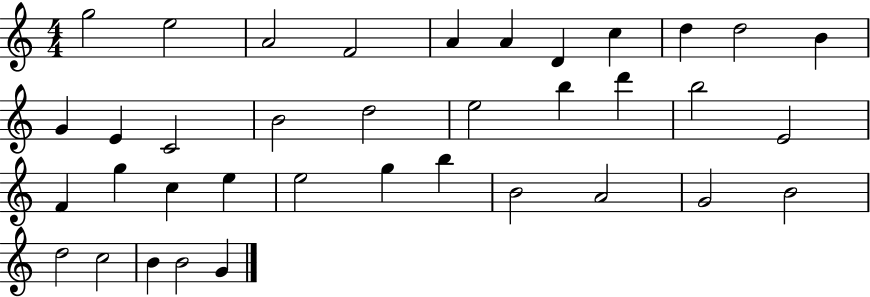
G5/h E5/h A4/h F4/h A4/q A4/q D4/q C5/q D5/q D5/h B4/q G4/q E4/q C4/h B4/h D5/h E5/h B5/q D6/q B5/h E4/h F4/q G5/q C5/q E5/q E5/h G5/q B5/q B4/h A4/h G4/h B4/h D5/h C5/h B4/q B4/h G4/q